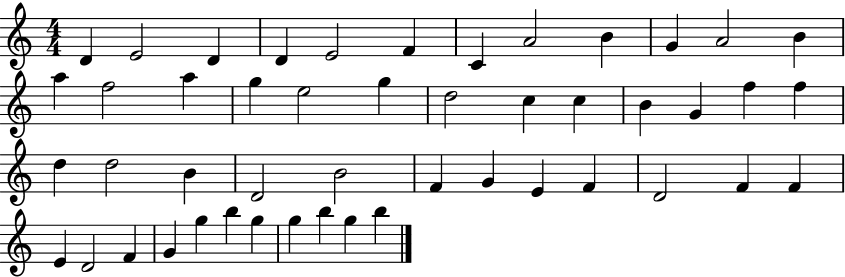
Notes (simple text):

D4/q E4/h D4/q D4/q E4/h F4/q C4/q A4/h B4/q G4/q A4/h B4/q A5/q F5/h A5/q G5/q E5/h G5/q D5/h C5/q C5/q B4/q G4/q F5/q F5/q D5/q D5/h B4/q D4/h B4/h F4/q G4/q E4/q F4/q D4/h F4/q F4/q E4/q D4/h F4/q G4/q G5/q B5/q G5/q G5/q B5/q G5/q B5/q